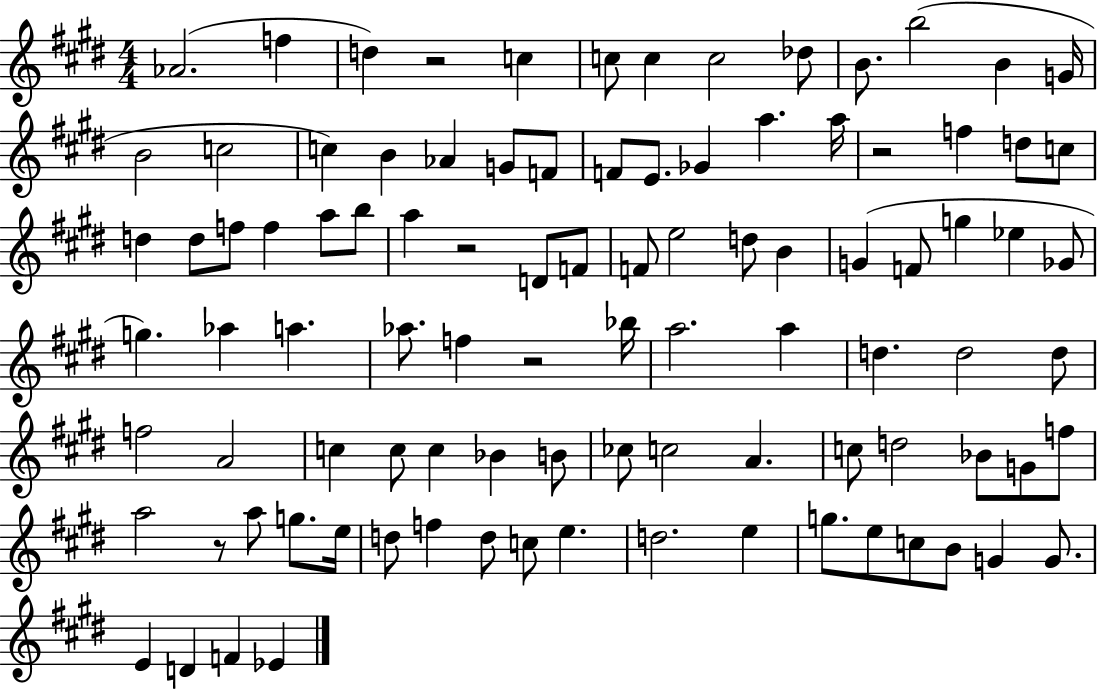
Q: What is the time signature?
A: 4/4